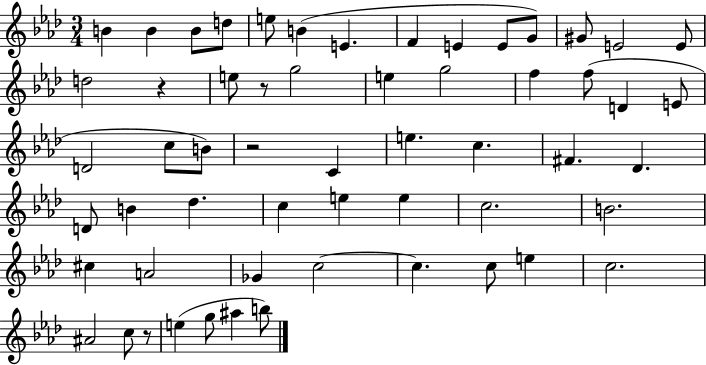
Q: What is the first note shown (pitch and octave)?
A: B4